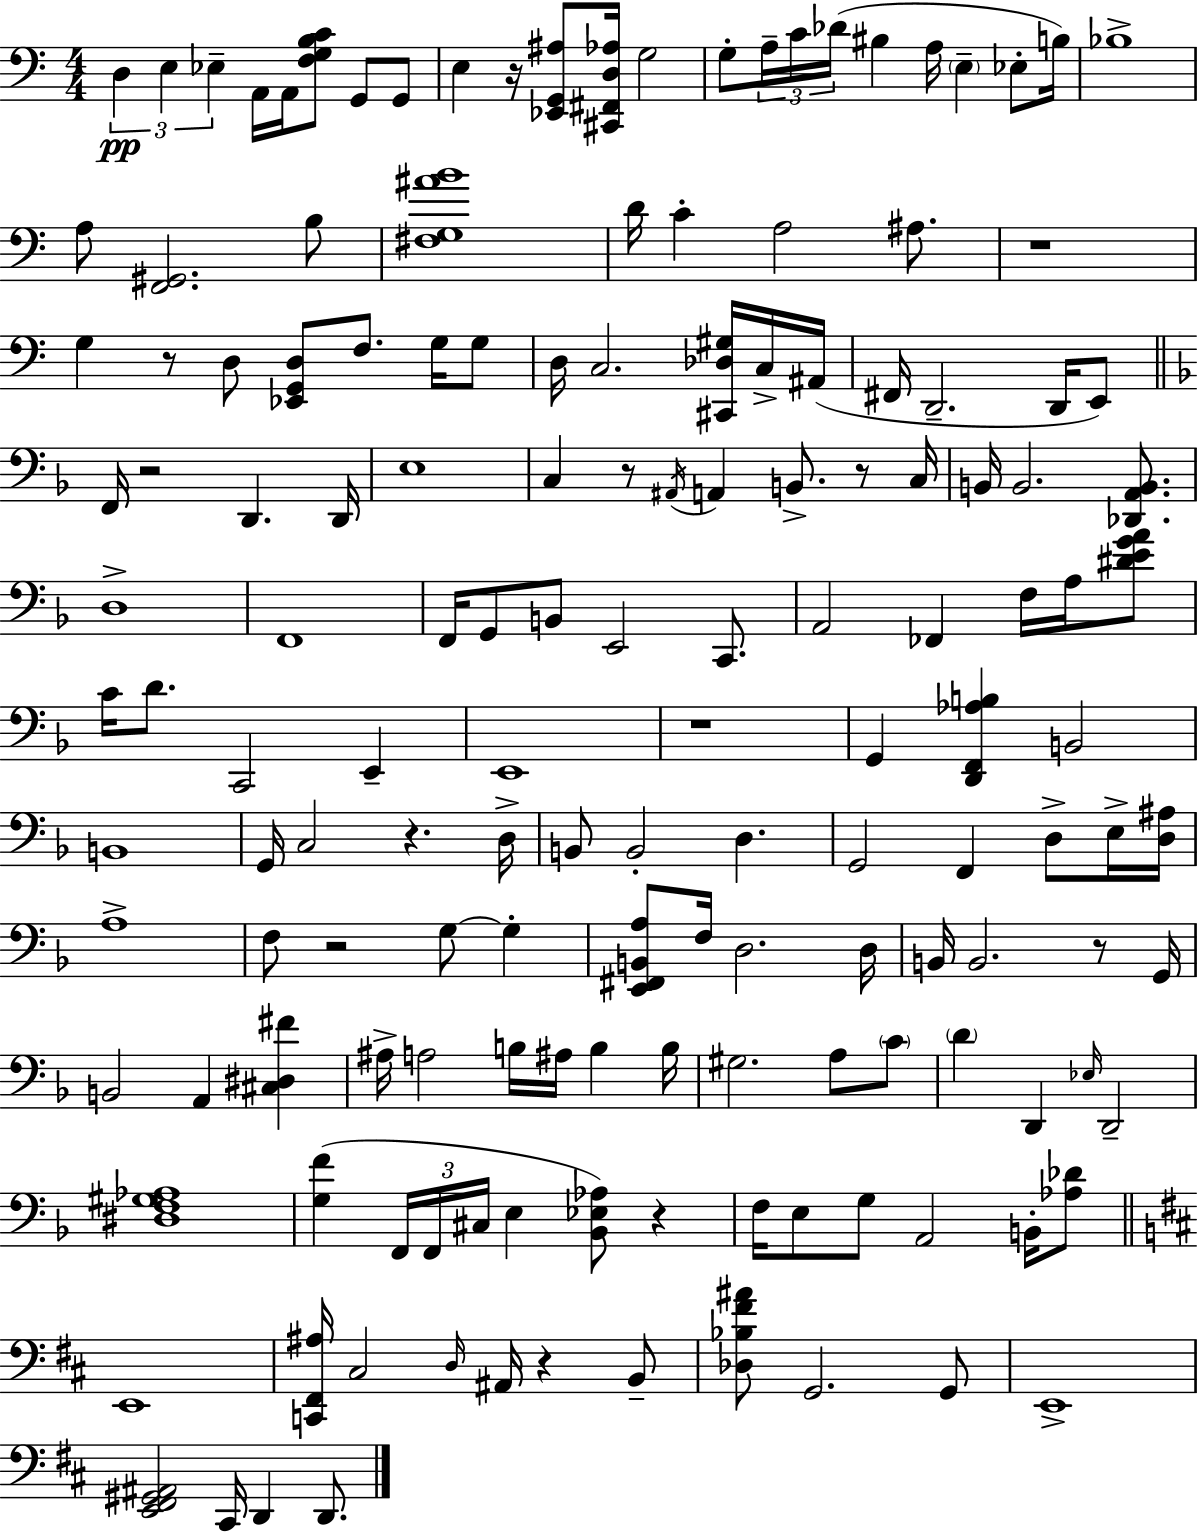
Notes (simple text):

3(D3/q E3/q Eb3/q) A2/s A2/s [F3,G3,B3,C4]/e G2/e G2/e E3/q R/s [Eb2,G2,A#3]/e [C#2,F#2,D3,Ab3]/s G3/h G3/e 3(A3/s C4/s Db4/s) B#3/q A3/s E3/q Eb3/e B3/s Bb3/w A3/e [F2,G#2]/h. B3/e [F#3,G3,A#4,B4]/w D4/s C4/q A3/h A#3/e. R/w G3/q R/e D3/e [Eb2,G2,D3]/e F3/e. G3/s G3/e D3/s C3/h. [C#2,Db3,G#3]/s C3/s A#2/s F#2/s D2/h. D2/s E2/e F2/s R/h D2/q. D2/s E3/w C3/q R/e {A#2/s} A2/q B2/e. R/e C3/s B2/s B2/h. [Db2,A2,B2]/e. D3/w F2/w F2/s G2/e B2/e E2/h C2/e. A2/h Fb2/q F3/s A3/s [D#4,E4,G4,A4]/e C4/s D4/e. C2/h E2/q E2/w R/w G2/q [D2,F2,Ab3,B3]/q B2/h B2/w G2/s C3/h R/q. D3/s B2/e B2/h D3/q. G2/h F2/q D3/e E3/s [D3,A#3]/s A3/w F3/e R/h G3/e G3/q [E2,F#2,B2,A3]/e F3/s D3/h. D3/s B2/s B2/h. R/e G2/s B2/h A2/q [C#3,D#3,F#4]/q A#3/s A3/h B3/s A#3/s B3/q B3/s G#3/h. A3/e C4/e D4/q D2/q {Eb3/s} D2/h [D#3,F3,G#3,Ab3]/w [G3,F4]/q 3(F2/s F2/s C#3/s) E3/q [Bb2,Eb3,Ab3]/e R/q F3/s E3/e G3/e A2/h B2/s [Ab3,Db4]/e E2/w [C2,F#2,A#3]/s C#3/h {D3/s} A#2/s R/q B2/e [Db3,Bb3,F#4,A#4]/e G2/h. G2/e E2/w [E2,F#2,G#2,A#2]/h C#2/s D2/q D2/e.